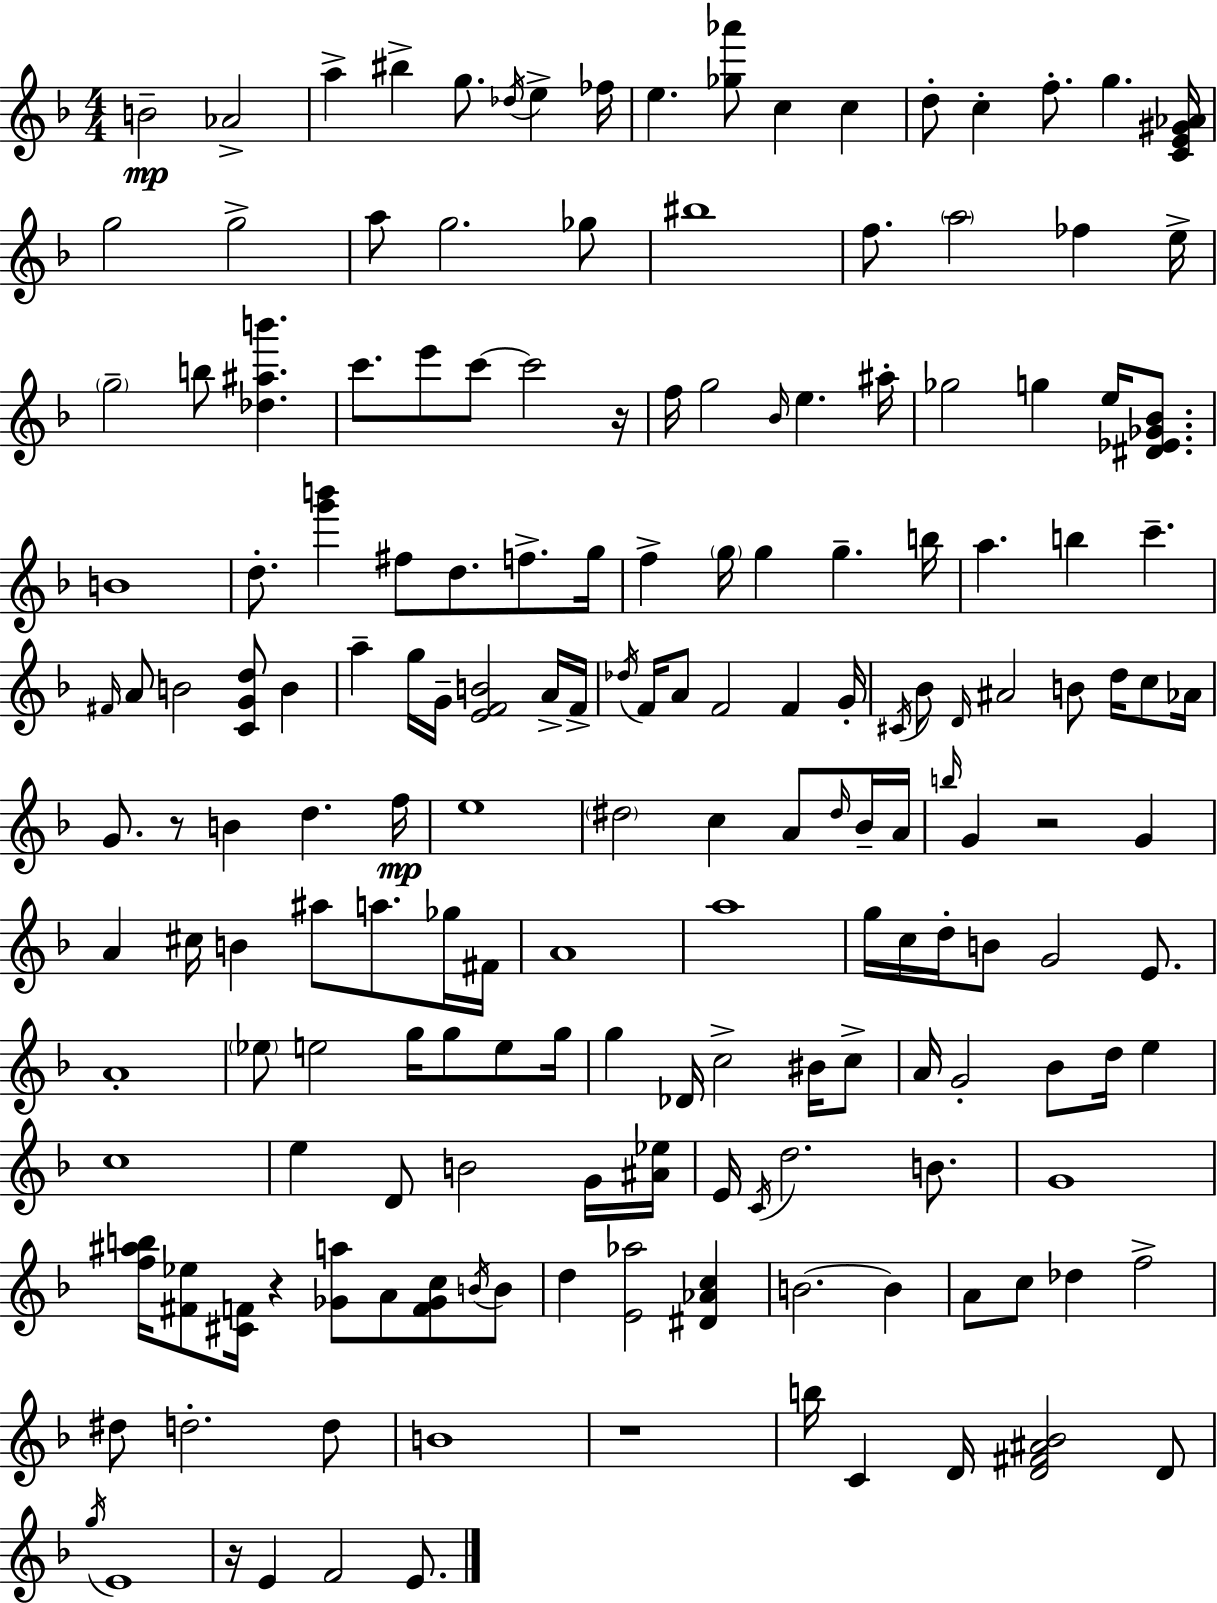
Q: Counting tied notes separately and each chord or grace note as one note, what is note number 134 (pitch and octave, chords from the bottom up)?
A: G4